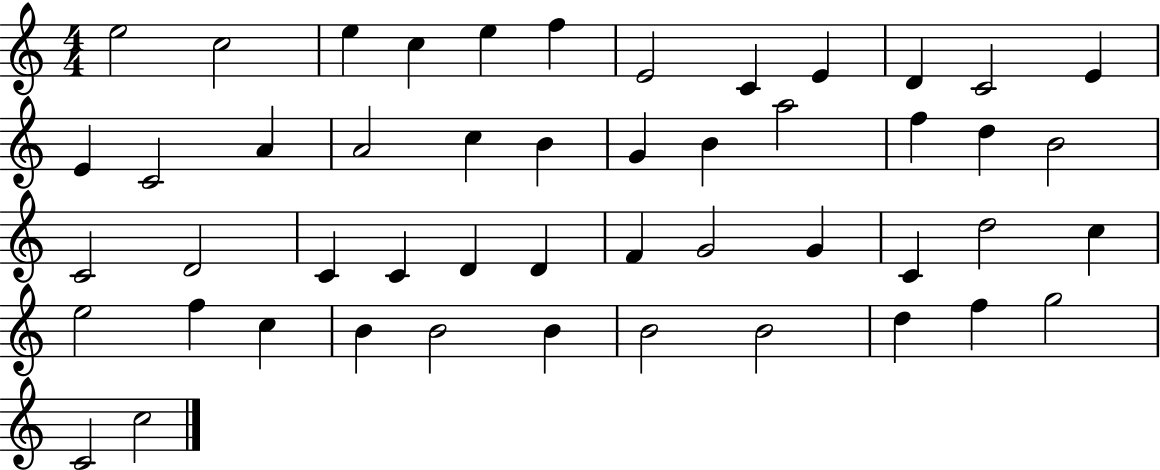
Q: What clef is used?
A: treble